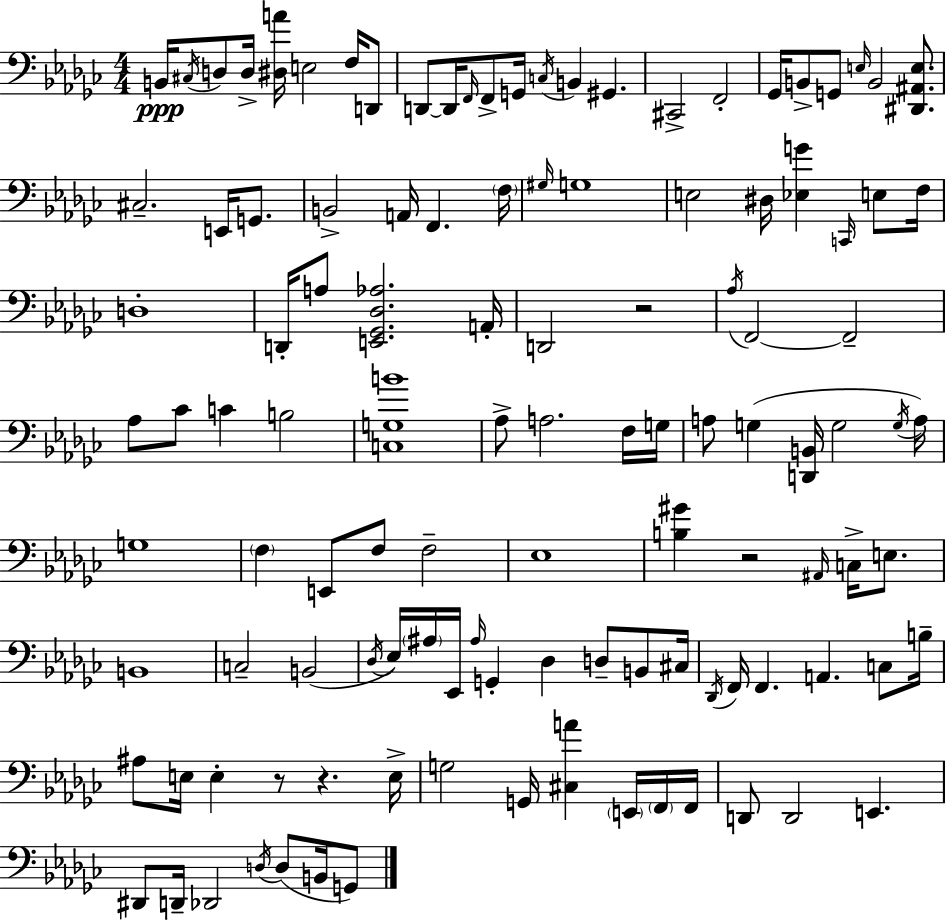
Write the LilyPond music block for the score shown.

{
  \clef bass
  \numericTimeSignature
  \time 4/4
  \key ees \minor
  b,16\ppp \acciaccatura { cis16 } d8 d16-> <dis a'>16 e2 f16 d,8 | d,8~ d,16 \grace { f,16 } f,8-> g,16 \acciaccatura { c16 } b,4 gis,4. | cis,2-> f,2-. | ges,16 b,8-> g,8 \grace { e16 } b,2 <dis, ais, e>8. | \break cis2.-- e,16 g,8. | b,2-> a,16 f,4. \parenthesize f16 | \grace { gis16 } g1 | e2 dis16 <ees g'>4 \grace { c,16 } e8 f16 | \break d1-. | d,16-. a8 <e, ges, des aes>2. a,16-. | d,2 r2 | \acciaccatura { aes16 } f,2~ f,2-- | \break aes8 ces'8 c'4 b2 | <c g b'>1 | aes8-> a2. f16 g16 | a8 g4( <d, b,>16 g2 \acciaccatura { g16 }) a16 | \break g1 | \parenthesize f4 e,8 f8 f2-- | ees1 | <b gis'>4 r2 \grace { ais,16 } c16-> e8. | \break b,1 | c2-- b,2( | \acciaccatura { des16 } ees16) \parenthesize ais16 ees,16 \grace { ais16 } g,4-. des4 d8-- b,8 cis16 | \acciaccatura { des,16 } f,16 f,4. a,4. c8 b16-- | \break ais8 e16 e4-. r8 r4. e16-> | g2 g,16 <cis a'>4 \parenthesize e,16 \parenthesize f,16 f,16 | d,8 d,2 e,4. | dis,8 d,16-- des,2 \acciaccatura { d16 }( d8 b,16 g,8) | \break \bar "|."
}